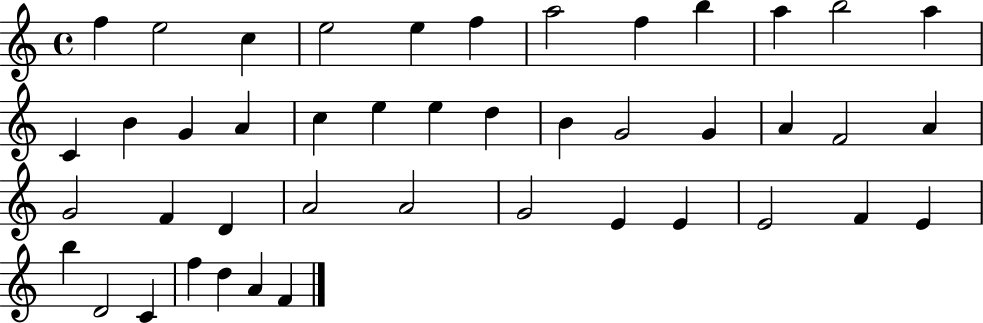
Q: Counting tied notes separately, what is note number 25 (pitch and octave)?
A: F4